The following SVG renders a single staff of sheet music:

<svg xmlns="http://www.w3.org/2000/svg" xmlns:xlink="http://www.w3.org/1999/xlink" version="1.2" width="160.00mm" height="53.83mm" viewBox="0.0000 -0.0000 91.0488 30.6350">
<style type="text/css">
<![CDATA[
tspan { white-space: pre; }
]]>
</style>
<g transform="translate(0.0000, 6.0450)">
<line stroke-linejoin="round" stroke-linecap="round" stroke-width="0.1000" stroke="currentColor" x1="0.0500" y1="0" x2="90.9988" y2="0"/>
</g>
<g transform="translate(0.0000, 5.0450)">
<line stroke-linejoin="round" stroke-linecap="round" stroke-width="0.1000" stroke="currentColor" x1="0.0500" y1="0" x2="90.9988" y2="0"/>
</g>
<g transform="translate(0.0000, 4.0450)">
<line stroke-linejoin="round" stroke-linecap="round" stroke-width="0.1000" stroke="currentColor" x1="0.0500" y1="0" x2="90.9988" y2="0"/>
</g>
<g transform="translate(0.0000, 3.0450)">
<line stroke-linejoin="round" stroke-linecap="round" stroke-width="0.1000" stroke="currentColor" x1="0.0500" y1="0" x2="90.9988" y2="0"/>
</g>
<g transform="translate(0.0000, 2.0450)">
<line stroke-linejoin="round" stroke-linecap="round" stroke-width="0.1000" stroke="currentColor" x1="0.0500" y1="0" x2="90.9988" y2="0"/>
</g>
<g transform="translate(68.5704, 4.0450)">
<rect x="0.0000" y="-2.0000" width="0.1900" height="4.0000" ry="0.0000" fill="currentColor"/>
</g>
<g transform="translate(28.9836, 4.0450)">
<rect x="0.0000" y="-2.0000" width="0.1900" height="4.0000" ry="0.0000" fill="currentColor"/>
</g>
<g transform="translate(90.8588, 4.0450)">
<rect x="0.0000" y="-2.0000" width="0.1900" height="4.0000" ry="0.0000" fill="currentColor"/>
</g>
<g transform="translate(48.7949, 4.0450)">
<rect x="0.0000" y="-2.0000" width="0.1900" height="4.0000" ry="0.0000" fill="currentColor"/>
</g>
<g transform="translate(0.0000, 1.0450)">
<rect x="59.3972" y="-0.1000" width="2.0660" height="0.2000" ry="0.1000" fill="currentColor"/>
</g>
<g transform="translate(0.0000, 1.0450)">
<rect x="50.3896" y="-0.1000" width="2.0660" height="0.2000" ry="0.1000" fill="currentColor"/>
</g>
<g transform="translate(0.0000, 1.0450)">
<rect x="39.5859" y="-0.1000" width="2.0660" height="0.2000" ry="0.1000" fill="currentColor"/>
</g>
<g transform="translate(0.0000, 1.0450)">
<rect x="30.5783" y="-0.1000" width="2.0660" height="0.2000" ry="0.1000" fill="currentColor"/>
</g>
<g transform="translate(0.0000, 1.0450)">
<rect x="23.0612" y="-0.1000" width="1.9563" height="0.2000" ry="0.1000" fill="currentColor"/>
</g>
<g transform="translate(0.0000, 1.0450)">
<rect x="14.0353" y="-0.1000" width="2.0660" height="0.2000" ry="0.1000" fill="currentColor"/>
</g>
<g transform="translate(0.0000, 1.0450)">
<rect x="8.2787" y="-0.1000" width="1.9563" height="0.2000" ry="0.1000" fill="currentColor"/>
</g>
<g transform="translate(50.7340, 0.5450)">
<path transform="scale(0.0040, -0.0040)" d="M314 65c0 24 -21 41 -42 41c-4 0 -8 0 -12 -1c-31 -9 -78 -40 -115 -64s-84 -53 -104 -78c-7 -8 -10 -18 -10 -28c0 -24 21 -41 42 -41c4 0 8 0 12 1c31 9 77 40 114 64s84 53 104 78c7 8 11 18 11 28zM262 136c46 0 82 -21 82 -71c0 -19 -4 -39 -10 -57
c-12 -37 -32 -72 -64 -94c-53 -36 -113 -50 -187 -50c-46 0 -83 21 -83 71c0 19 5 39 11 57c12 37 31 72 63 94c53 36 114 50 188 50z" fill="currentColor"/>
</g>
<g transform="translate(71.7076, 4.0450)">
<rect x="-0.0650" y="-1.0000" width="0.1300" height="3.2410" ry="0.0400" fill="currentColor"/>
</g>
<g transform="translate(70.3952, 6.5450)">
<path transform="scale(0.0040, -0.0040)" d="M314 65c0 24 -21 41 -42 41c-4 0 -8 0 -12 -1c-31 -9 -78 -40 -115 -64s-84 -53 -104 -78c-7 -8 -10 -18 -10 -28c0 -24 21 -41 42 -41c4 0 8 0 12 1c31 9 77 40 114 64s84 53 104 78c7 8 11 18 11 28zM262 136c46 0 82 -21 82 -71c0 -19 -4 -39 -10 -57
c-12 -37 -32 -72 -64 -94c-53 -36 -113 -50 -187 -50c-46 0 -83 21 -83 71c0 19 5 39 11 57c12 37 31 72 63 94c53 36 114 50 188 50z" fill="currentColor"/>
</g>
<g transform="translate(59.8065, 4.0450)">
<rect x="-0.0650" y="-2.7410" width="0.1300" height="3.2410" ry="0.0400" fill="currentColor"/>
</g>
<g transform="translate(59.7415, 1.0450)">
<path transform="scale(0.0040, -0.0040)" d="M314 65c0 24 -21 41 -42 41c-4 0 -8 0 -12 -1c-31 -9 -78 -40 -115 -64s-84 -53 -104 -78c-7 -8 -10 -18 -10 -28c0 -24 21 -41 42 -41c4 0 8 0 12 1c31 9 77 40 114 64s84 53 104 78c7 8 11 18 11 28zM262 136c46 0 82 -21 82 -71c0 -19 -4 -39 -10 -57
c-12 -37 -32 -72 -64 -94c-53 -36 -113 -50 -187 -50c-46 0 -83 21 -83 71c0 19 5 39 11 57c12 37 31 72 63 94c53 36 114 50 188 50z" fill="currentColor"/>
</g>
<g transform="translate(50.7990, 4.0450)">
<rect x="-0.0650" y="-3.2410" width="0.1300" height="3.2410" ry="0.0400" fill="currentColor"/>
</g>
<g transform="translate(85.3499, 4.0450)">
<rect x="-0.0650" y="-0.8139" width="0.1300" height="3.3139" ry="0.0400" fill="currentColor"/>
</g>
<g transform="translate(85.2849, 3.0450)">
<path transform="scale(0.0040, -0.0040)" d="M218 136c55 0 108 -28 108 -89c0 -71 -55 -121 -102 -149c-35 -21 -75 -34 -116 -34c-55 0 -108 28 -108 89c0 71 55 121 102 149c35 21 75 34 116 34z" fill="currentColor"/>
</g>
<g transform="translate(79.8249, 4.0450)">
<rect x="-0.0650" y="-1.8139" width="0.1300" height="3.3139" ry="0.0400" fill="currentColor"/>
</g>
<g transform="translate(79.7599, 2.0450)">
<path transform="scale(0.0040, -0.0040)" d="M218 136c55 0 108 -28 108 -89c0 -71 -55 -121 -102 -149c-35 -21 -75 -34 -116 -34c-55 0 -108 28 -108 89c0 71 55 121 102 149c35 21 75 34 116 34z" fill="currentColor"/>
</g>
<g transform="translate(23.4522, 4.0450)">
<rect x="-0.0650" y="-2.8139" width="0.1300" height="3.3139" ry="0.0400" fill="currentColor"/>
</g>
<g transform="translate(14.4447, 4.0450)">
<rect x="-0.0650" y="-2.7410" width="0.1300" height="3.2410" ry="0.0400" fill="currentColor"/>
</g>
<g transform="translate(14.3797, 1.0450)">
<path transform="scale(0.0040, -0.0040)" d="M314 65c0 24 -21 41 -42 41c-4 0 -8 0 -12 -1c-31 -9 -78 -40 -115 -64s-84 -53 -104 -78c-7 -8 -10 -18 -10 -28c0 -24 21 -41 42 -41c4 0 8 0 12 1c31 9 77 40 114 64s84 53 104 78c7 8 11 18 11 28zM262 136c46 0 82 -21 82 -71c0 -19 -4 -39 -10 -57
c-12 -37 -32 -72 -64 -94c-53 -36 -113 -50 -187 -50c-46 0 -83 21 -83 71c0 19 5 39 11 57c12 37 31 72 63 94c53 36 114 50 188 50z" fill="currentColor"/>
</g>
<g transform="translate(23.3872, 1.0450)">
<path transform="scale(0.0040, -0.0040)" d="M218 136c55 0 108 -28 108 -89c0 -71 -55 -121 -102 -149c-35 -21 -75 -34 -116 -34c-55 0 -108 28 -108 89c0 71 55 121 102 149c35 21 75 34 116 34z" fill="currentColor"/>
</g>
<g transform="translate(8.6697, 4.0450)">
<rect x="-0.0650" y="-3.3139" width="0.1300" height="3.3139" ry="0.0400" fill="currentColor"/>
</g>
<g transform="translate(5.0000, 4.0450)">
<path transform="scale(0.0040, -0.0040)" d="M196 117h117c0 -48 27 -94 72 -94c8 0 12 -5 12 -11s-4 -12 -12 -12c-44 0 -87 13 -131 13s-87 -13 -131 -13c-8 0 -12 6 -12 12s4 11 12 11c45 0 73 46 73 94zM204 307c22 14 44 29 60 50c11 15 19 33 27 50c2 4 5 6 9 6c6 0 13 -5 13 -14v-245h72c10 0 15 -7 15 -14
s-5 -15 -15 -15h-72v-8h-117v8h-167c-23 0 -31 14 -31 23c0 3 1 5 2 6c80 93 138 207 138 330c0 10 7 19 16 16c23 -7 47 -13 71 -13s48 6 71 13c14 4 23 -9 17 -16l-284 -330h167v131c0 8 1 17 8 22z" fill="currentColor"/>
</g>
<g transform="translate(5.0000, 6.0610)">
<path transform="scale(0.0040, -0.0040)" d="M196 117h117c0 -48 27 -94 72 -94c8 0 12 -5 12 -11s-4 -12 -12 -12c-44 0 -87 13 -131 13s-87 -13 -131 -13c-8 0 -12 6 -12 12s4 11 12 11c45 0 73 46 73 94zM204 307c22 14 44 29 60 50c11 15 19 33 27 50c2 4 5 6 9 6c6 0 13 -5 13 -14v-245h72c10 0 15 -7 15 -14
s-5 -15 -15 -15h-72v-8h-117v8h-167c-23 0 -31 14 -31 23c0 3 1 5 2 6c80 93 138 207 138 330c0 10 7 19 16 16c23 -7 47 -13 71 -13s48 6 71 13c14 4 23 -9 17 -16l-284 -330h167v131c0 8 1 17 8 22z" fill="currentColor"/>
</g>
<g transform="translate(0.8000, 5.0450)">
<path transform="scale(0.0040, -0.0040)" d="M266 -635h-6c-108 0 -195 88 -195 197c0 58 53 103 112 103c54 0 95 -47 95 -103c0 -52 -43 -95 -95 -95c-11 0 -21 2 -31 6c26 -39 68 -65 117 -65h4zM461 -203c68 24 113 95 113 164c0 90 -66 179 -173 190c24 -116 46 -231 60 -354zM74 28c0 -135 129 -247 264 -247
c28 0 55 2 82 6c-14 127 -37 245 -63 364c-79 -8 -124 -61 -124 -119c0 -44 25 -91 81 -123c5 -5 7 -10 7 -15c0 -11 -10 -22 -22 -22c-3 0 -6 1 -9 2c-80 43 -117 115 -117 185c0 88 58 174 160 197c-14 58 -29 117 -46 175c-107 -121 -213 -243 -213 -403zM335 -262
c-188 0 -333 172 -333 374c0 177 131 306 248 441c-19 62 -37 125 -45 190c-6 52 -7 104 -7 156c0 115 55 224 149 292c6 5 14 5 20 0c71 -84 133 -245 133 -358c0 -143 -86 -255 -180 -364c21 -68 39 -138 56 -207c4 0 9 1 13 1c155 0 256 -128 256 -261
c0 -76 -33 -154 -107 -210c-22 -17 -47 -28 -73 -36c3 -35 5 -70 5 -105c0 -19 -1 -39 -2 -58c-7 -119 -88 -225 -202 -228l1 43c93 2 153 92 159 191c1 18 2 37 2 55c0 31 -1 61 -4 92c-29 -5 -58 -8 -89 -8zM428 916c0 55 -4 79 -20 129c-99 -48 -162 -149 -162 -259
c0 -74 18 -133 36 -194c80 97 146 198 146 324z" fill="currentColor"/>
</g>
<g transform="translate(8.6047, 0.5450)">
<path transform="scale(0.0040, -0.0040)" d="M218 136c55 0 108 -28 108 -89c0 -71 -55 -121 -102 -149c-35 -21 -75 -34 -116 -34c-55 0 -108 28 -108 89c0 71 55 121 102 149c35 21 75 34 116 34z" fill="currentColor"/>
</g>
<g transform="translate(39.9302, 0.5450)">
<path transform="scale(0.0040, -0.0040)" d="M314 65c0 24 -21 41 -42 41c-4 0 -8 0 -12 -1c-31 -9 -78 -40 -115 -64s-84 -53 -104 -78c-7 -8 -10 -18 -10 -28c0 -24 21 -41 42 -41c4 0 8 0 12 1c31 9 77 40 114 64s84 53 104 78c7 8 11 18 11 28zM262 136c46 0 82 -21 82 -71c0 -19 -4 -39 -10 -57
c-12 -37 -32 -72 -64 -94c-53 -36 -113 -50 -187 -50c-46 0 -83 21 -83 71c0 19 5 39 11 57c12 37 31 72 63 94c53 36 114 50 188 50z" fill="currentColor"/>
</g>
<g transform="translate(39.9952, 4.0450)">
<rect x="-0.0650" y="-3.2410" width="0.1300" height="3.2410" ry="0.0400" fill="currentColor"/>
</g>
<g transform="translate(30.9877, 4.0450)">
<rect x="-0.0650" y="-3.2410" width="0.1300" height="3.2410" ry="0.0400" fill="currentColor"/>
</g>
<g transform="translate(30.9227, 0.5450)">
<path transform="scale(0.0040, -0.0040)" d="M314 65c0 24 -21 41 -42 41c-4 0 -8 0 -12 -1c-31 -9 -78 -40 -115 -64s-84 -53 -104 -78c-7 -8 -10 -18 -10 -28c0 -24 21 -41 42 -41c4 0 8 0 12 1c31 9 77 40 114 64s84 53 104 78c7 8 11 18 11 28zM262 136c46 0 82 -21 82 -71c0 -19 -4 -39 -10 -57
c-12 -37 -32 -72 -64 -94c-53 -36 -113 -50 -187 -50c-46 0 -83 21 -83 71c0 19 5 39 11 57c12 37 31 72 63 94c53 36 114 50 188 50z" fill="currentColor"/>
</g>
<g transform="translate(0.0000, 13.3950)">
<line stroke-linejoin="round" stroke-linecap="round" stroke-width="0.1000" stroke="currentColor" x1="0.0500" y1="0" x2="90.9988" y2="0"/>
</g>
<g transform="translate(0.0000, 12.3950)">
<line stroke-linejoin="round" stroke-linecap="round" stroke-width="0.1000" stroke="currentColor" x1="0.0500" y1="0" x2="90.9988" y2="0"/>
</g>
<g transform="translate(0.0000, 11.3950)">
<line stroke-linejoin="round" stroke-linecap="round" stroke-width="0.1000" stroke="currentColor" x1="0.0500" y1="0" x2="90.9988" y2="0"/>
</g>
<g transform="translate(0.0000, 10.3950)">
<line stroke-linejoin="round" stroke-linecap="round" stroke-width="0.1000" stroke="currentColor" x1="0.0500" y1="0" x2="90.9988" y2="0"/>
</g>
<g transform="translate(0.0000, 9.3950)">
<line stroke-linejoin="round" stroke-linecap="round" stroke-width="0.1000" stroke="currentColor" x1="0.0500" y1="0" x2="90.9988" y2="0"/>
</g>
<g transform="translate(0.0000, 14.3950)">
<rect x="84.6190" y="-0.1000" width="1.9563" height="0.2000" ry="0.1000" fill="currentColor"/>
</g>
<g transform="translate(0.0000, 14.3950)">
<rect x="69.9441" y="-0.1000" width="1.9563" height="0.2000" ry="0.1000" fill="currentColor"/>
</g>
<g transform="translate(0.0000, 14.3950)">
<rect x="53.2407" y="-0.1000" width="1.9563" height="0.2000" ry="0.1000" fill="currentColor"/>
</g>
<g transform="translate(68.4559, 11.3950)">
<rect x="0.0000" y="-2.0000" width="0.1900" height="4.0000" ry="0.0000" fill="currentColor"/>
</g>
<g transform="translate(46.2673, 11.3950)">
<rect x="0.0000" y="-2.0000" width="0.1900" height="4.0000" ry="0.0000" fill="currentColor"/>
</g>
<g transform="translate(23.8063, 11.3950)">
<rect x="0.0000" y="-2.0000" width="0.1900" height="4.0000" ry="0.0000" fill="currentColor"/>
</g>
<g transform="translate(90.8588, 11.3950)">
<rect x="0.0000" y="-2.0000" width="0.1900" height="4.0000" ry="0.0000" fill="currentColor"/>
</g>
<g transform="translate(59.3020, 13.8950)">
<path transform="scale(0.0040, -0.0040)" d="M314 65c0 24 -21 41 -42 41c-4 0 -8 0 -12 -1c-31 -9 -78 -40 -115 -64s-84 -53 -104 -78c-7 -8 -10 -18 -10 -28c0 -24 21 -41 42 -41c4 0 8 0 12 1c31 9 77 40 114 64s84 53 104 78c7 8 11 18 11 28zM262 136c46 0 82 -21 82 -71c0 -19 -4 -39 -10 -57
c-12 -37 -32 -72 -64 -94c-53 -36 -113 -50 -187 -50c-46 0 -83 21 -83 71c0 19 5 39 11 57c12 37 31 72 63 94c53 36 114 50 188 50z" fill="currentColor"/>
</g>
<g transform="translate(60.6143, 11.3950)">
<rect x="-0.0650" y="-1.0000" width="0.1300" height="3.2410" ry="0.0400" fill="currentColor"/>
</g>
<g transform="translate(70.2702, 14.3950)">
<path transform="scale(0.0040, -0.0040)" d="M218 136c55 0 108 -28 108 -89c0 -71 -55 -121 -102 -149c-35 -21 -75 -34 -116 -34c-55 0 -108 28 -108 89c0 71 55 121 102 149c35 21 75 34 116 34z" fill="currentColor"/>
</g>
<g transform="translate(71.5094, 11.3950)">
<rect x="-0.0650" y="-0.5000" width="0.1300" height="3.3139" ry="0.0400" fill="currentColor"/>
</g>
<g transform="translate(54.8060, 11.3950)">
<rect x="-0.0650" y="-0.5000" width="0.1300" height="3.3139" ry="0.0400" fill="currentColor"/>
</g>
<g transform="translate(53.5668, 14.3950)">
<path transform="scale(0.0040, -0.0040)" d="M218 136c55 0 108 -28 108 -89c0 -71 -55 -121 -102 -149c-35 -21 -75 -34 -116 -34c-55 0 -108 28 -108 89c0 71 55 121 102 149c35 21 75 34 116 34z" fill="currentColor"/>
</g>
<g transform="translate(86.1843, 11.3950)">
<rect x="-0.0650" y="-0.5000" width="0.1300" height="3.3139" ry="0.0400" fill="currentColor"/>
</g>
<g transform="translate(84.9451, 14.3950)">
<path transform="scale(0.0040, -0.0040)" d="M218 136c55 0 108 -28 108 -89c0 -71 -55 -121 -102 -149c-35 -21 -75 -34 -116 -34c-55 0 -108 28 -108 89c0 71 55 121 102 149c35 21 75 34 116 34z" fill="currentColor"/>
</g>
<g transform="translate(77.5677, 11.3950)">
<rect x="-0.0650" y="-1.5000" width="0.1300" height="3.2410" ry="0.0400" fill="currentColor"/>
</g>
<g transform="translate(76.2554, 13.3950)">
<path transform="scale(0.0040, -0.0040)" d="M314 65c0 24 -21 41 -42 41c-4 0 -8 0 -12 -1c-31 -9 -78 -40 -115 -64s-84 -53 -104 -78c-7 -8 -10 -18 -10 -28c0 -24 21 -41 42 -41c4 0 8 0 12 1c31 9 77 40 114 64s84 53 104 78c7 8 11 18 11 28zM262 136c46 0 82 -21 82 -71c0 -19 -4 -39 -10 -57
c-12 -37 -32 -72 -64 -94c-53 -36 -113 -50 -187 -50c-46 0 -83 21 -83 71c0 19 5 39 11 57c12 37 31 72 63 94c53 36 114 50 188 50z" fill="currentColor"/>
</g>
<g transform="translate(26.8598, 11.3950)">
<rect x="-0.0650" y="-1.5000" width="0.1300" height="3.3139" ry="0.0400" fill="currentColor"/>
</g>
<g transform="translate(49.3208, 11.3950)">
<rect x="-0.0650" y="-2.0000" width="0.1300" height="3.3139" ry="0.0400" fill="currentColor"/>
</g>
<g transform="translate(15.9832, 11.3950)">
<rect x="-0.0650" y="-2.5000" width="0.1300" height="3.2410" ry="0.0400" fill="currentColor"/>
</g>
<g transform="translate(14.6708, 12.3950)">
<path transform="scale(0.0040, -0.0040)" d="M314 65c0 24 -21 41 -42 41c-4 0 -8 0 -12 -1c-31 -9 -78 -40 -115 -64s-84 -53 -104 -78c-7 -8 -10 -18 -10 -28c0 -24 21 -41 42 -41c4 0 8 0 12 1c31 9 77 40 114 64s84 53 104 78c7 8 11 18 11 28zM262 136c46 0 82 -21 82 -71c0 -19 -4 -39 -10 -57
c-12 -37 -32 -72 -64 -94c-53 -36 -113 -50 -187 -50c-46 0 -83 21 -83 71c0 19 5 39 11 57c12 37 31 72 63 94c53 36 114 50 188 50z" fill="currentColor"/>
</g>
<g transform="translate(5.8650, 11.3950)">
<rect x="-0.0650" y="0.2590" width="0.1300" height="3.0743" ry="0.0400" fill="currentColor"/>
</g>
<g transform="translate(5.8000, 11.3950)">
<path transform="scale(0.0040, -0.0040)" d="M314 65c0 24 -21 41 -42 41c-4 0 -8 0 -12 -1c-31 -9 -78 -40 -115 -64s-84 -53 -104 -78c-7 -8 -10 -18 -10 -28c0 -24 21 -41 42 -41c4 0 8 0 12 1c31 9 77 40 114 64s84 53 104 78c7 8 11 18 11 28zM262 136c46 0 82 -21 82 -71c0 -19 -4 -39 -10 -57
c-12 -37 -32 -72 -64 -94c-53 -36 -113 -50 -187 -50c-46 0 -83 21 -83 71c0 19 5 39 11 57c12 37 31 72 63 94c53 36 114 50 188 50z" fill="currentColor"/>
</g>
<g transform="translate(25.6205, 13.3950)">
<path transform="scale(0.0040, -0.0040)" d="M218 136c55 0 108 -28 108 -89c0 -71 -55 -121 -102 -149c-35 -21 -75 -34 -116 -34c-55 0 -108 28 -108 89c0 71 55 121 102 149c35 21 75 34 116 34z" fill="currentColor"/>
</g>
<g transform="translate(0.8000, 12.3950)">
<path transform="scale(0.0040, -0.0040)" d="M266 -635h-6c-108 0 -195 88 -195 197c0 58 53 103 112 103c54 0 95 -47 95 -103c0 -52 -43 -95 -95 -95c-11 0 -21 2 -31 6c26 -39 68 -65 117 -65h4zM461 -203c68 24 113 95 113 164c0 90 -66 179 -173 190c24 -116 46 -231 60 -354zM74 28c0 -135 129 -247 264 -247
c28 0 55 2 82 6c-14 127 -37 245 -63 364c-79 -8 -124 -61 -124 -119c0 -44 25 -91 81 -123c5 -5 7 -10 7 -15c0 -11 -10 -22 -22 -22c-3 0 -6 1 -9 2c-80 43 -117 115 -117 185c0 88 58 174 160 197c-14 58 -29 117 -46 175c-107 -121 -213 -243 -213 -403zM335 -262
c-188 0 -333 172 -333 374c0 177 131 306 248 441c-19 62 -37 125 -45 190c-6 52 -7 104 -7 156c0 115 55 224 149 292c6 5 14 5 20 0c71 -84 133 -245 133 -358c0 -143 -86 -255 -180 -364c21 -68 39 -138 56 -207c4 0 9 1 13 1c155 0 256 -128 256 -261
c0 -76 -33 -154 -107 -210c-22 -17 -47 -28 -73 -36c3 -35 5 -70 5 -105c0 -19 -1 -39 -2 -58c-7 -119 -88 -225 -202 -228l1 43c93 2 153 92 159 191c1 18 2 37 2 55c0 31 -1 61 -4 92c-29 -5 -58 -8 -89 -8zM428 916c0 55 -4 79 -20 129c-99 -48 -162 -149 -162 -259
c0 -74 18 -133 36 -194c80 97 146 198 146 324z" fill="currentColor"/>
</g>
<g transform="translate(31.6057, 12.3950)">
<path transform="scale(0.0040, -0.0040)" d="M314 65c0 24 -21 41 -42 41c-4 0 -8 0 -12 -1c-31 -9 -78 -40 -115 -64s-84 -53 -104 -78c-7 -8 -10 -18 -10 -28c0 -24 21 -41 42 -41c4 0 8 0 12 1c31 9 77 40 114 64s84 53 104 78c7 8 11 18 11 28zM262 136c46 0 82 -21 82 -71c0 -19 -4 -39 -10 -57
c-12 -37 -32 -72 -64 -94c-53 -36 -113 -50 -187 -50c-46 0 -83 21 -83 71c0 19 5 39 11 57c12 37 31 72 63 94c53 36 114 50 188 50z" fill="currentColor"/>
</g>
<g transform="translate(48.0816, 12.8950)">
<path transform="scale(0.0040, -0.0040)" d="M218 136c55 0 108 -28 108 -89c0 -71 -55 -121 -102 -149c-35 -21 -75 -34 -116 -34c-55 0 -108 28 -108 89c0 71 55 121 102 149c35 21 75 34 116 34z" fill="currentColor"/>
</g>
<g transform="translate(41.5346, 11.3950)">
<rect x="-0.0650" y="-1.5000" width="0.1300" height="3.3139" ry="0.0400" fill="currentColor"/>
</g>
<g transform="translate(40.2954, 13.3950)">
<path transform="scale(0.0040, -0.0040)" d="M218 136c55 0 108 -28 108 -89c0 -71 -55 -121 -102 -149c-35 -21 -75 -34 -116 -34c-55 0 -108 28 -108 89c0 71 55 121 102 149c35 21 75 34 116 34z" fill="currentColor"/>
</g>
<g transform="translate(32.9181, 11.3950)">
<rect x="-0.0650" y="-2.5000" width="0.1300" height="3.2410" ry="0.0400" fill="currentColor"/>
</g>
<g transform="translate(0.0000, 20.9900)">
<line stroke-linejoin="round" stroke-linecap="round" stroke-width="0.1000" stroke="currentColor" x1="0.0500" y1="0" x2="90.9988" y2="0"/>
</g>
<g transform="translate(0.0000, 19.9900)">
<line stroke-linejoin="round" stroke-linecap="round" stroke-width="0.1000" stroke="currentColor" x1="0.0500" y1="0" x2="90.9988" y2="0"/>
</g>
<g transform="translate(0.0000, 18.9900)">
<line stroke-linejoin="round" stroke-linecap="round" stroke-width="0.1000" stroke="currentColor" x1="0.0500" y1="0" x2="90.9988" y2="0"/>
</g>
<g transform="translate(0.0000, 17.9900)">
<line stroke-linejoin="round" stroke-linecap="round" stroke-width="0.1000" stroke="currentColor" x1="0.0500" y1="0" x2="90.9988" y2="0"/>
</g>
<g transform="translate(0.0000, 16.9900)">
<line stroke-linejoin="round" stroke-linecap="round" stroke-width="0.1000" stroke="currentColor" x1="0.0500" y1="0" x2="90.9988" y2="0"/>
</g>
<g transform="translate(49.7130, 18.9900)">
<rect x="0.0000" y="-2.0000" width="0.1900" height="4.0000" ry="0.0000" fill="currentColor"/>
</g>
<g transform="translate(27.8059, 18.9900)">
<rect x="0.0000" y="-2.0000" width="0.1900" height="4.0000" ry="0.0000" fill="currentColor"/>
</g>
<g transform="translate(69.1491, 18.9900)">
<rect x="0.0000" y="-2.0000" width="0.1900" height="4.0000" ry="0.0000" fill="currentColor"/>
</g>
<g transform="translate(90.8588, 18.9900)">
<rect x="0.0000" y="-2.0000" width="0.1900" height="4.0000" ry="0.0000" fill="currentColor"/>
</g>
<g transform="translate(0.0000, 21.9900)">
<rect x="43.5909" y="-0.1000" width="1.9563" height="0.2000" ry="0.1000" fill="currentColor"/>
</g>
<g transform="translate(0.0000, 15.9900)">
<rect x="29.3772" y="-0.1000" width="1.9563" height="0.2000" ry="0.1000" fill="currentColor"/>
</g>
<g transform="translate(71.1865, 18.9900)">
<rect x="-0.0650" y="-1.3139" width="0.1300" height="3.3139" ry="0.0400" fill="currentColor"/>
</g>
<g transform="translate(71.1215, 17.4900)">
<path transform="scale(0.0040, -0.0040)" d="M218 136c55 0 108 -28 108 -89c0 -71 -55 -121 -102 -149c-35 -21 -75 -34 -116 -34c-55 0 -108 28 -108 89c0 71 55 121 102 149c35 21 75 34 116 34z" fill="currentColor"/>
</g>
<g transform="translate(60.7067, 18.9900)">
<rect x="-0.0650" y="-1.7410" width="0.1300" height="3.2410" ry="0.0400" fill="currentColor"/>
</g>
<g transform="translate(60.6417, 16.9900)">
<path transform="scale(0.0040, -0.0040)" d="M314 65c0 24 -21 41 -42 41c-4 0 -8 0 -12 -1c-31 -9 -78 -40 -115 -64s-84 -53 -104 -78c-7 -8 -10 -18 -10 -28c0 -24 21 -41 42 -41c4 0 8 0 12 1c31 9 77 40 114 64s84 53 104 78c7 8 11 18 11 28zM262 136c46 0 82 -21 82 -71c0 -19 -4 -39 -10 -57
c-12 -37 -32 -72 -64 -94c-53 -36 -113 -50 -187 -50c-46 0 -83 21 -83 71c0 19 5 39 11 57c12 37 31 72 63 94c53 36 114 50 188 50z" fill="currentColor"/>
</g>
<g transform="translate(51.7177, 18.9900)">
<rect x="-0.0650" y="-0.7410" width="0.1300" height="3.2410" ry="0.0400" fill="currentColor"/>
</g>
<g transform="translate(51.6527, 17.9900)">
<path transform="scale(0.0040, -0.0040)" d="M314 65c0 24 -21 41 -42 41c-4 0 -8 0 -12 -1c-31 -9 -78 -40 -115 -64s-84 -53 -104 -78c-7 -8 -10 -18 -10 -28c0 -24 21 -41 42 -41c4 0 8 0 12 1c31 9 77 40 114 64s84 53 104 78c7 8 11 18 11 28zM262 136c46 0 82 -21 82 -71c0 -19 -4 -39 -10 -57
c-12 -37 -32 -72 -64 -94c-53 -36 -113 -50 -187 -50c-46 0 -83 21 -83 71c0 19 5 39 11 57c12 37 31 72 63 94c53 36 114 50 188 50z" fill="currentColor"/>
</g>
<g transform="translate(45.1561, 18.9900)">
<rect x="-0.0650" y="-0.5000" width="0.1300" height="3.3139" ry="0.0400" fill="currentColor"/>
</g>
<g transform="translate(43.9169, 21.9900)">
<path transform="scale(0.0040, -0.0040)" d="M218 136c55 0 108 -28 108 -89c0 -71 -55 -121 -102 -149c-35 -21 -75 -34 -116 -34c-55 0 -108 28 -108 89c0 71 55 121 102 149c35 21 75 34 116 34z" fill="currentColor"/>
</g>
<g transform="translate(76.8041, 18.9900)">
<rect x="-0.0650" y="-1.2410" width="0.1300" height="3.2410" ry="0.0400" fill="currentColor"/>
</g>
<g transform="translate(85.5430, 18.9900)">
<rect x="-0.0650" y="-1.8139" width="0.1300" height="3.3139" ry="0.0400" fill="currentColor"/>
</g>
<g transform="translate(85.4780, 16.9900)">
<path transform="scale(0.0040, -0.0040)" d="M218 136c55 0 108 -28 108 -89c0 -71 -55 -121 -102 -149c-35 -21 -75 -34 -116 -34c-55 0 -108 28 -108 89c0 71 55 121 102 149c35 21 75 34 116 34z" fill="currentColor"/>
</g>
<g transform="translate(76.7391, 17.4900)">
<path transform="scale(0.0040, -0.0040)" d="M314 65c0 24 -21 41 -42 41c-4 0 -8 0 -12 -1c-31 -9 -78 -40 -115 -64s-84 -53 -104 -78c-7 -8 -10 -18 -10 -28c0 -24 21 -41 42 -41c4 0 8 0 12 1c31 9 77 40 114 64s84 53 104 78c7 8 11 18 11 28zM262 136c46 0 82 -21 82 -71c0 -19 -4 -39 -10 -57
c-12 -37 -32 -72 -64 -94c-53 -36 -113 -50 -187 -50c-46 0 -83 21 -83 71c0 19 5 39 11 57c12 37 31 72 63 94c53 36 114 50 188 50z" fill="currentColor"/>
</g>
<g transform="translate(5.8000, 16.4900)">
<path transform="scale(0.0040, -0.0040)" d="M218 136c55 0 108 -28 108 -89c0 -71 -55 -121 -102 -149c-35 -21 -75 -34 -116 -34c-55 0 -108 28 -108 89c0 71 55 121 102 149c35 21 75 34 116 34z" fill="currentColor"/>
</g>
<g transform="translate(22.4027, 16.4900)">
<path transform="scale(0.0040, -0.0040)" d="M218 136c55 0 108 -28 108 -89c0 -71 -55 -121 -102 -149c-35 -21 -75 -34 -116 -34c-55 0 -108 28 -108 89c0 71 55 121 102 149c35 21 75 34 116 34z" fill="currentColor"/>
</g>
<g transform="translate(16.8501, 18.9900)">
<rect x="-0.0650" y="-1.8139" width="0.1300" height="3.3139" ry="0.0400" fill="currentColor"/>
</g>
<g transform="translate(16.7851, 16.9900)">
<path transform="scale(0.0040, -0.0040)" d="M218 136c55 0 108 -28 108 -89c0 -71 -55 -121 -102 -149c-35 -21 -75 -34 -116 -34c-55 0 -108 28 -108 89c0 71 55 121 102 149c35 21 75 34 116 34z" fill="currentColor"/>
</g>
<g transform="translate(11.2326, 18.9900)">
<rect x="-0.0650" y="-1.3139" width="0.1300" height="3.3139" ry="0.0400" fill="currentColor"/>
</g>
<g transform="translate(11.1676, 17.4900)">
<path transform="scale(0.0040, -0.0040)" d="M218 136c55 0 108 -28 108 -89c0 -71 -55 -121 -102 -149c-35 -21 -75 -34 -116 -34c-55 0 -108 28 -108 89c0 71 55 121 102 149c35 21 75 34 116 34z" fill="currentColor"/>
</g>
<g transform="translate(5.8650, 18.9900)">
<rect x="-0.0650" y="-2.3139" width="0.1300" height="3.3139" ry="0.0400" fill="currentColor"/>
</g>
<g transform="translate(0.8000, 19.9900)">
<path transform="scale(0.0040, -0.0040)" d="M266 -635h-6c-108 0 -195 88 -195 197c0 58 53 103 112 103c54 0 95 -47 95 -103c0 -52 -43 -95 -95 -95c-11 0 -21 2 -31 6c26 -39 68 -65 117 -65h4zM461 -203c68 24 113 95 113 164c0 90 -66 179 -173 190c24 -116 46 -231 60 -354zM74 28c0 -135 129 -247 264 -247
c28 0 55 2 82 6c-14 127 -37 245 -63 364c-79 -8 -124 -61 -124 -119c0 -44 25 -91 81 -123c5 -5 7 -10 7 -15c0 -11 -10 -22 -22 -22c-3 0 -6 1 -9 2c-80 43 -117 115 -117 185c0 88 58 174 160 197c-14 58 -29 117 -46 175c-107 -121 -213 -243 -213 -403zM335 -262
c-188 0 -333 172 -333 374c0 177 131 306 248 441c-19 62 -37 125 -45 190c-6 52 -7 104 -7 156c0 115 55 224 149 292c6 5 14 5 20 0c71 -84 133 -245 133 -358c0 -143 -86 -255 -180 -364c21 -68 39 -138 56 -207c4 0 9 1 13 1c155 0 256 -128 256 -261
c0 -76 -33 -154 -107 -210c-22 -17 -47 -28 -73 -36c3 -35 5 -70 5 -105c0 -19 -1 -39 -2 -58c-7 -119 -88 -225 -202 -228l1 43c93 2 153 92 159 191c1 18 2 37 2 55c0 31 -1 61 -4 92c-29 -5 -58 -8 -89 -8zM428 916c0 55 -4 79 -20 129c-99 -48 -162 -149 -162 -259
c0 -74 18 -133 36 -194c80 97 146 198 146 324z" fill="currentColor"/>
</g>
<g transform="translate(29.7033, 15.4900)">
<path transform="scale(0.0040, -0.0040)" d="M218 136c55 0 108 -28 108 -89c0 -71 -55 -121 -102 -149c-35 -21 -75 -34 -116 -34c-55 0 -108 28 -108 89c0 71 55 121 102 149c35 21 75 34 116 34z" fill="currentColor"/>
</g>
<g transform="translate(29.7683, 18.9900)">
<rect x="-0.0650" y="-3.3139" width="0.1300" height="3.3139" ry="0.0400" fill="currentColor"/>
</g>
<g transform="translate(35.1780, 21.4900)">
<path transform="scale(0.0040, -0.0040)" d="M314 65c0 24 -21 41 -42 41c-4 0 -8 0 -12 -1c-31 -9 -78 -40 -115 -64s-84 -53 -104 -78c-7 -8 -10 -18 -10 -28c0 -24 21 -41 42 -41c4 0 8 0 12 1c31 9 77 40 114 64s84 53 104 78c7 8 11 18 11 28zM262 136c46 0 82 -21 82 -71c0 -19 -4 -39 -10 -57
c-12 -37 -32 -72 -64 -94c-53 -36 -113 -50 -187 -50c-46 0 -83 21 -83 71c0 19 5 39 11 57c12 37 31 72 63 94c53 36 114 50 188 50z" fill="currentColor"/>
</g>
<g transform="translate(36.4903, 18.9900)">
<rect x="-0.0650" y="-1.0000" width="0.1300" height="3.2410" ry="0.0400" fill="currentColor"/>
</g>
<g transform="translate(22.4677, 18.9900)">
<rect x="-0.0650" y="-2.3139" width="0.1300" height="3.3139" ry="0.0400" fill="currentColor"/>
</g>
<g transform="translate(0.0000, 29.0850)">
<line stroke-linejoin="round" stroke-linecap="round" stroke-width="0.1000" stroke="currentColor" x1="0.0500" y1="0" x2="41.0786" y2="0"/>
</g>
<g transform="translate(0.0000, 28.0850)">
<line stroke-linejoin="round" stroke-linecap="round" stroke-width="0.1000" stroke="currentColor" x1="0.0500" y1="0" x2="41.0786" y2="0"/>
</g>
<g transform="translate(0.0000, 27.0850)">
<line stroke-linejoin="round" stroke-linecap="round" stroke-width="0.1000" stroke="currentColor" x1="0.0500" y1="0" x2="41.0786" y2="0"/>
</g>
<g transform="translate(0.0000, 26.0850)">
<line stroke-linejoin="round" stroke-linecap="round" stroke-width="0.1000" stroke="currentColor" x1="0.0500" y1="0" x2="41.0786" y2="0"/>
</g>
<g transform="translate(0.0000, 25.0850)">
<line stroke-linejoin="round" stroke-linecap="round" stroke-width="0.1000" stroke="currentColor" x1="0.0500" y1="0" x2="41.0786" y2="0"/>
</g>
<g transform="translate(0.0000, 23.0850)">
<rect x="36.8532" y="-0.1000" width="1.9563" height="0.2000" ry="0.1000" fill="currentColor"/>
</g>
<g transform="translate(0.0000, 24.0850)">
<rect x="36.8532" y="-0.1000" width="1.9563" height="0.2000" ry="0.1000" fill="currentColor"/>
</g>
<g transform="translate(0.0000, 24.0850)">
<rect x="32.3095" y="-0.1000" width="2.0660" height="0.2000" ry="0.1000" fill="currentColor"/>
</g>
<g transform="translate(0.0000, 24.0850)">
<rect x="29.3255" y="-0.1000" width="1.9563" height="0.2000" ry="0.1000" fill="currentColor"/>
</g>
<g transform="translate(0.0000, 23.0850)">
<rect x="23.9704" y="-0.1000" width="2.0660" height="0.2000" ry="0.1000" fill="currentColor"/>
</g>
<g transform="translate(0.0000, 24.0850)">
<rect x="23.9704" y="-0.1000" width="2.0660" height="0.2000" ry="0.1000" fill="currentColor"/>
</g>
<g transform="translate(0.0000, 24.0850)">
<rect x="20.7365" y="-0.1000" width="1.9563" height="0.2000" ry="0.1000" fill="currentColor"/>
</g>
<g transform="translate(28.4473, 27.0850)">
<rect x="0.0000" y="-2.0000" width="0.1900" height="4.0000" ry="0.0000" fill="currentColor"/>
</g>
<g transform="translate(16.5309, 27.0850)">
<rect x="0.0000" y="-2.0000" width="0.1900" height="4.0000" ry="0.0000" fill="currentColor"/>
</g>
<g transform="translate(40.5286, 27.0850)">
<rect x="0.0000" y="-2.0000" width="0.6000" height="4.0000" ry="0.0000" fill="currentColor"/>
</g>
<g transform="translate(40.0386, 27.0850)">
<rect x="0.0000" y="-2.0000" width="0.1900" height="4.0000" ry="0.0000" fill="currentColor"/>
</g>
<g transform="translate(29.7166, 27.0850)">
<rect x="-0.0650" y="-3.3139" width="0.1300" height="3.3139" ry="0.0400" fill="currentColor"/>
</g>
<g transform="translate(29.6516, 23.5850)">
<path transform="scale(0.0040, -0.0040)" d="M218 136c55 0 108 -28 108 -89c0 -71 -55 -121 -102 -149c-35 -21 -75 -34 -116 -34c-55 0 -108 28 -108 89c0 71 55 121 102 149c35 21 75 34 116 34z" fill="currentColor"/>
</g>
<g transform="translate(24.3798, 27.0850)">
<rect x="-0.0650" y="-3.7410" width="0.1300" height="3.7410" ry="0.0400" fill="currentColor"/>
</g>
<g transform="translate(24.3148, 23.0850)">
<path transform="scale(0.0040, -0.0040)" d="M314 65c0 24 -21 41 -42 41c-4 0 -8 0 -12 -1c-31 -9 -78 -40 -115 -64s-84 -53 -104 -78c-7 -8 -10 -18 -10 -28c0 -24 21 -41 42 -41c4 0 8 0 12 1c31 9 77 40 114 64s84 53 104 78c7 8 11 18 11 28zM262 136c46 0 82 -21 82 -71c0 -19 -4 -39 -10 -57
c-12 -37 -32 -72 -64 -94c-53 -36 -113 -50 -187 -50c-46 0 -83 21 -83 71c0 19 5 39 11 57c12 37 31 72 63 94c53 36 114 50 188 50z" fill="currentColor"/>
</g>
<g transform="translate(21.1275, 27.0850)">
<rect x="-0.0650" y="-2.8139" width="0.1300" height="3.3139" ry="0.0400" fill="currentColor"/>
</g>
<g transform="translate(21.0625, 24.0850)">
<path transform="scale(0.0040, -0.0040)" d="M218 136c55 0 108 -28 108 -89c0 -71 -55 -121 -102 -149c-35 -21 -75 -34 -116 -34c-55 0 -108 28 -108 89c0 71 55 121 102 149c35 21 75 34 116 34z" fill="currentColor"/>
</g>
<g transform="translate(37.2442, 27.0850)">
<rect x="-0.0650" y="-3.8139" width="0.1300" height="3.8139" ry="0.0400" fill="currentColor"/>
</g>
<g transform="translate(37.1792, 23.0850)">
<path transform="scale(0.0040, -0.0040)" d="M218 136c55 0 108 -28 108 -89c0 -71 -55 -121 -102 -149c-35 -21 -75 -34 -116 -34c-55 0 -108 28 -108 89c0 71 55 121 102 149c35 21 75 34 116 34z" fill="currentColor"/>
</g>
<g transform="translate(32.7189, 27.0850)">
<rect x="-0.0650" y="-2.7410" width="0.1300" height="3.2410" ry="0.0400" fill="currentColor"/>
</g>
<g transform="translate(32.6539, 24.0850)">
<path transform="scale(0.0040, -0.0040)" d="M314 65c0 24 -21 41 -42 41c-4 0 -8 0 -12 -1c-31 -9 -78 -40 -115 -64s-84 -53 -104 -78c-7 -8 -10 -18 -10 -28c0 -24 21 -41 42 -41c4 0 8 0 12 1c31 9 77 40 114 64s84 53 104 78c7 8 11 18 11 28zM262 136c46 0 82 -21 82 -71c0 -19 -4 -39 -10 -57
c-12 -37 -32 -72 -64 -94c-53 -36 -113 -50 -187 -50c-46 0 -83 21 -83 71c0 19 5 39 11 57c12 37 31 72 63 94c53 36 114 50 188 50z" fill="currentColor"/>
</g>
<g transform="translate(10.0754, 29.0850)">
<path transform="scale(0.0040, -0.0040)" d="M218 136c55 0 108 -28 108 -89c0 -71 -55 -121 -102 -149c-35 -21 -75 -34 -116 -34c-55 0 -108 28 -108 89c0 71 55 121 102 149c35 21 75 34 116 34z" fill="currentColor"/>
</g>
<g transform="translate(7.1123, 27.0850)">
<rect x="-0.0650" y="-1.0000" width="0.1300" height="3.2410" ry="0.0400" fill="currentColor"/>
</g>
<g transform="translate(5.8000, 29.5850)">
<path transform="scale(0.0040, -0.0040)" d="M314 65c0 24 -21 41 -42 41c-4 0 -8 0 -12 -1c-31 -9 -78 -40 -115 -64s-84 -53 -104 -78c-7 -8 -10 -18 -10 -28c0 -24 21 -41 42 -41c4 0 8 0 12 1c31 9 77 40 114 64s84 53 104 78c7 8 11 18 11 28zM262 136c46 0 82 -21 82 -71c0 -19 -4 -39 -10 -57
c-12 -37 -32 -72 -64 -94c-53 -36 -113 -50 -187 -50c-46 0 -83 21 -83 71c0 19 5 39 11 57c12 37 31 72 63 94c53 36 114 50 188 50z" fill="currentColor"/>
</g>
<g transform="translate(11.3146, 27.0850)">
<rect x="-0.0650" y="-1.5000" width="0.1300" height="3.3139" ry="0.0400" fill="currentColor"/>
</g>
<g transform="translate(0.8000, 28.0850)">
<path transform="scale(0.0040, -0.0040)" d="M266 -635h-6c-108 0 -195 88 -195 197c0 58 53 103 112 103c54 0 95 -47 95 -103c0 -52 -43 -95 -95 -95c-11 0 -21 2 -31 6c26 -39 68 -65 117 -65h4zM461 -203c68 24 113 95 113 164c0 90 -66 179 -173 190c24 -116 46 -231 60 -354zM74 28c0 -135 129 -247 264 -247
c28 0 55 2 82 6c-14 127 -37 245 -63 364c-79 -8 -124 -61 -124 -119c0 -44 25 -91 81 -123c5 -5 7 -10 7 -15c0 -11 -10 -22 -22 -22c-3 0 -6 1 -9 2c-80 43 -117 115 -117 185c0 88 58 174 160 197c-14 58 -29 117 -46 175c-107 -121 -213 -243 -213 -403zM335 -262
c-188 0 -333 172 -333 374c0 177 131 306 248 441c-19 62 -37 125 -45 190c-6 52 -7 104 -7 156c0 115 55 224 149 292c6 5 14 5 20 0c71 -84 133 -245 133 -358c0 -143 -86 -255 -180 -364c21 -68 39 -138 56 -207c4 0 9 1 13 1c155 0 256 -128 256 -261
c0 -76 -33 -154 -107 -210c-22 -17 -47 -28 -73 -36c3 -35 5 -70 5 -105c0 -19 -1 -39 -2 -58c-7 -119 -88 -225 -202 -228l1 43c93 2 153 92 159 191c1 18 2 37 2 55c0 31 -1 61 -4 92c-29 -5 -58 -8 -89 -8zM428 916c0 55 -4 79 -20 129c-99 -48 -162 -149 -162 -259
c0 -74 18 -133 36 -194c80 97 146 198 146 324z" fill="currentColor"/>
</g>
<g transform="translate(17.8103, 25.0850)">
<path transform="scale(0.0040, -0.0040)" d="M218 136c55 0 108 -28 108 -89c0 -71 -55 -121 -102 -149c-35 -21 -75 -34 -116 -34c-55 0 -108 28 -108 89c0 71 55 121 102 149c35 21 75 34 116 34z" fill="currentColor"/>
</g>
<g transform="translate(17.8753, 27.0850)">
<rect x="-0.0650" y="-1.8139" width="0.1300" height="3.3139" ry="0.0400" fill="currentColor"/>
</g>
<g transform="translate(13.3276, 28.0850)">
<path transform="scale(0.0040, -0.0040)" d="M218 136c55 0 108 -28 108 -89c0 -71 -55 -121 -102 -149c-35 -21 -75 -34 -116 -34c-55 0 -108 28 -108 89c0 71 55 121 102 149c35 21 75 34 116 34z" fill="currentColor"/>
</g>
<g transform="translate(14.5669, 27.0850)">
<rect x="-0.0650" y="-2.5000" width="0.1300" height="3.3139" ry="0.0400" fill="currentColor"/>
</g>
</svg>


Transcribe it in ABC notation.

X:1
T:
M:4/4
L:1/8
K:C
b2 a4 a2 | b4 b4 | b4 a4 | D4 f2 d2 |
B4 G4 | E2 G4 E2 | F2 C2 D4 | C2 E4 C2 |
g2 e2 f2 g2 | b2 D4 C2 | d4 f4 | e2 e4 f2 |
D4 E2 G2 | f2 a2 c'4 | b2 a4 c'2 |]